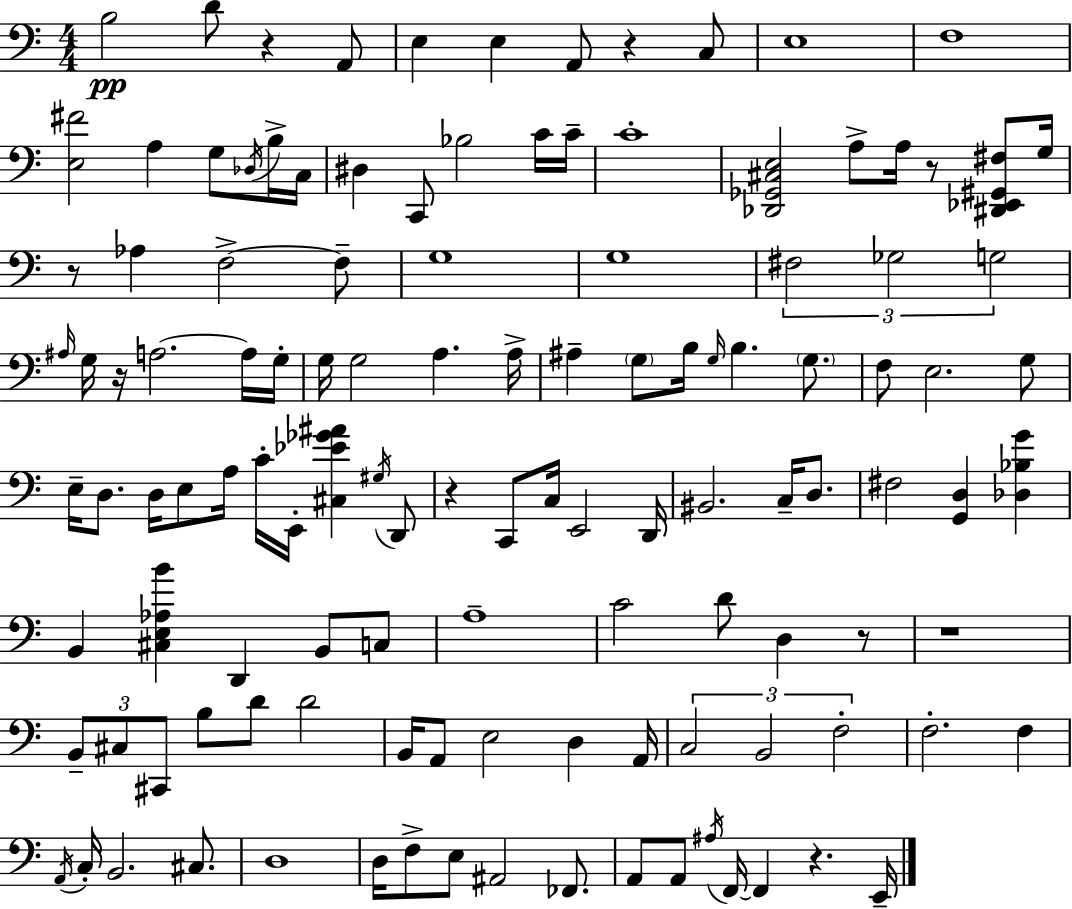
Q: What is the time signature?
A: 4/4